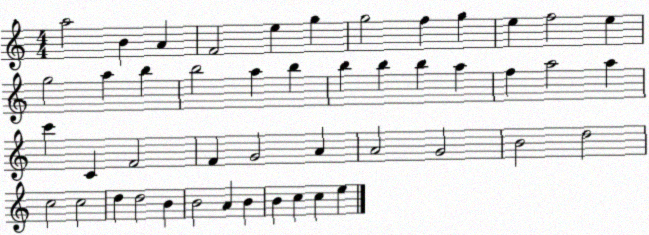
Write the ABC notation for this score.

X:1
T:
M:4/4
L:1/8
K:C
a4 B2 A2 | F4 e2 g2 | g4 f2 g2 | e2 f4 e2 |
g4 a2 b2 | b4 a2 b2 | b2 b2 b2 a2 | f2 a4 a2 |
c'2 C2 F4 | F2 G4 A2 | A4 G4 | B4 d4 |
c4 c4 | d2 d4 B2 | B4 A2 B2 | B2 c2 c2 e2 |]